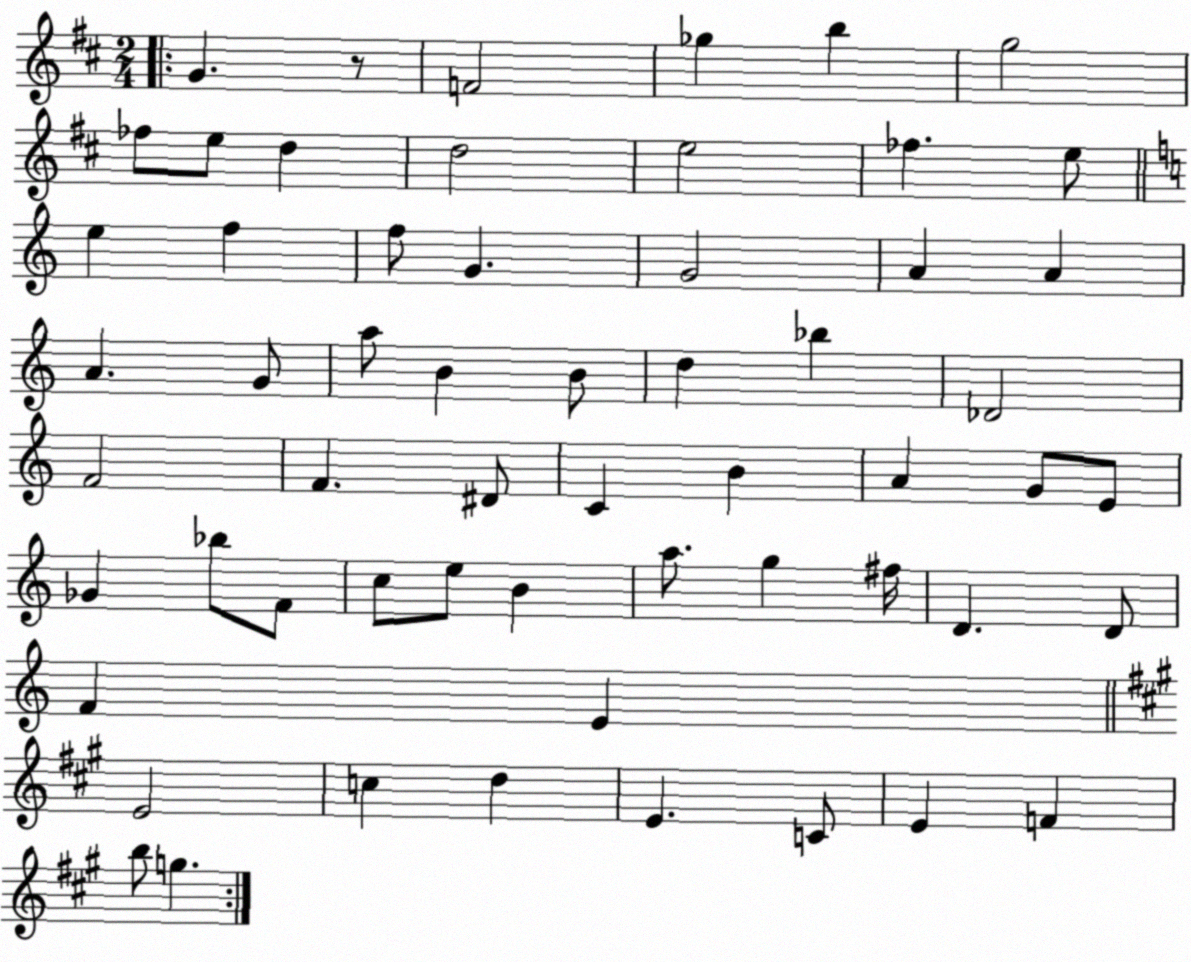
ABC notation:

X:1
T:
M:2/4
L:1/8
K:D
|: G3 z | =F4 | _g2 b2 | g4 |
_f e d2 | d4 | e4 | _f3 e ||
K:Am
e2 f2 | f G3 | G4 | A2 A2 |
A3 G | a B2 B | d2 _b2 | _D4 |
F4 | F3 ^D | C2 B2 | A2 G E |
_G2 _b F | c e B2 | a3/2 g2 ^f/2 | D3 D |
F2 E2 ||
K:A
E4 | =c2 d2 | E3 =C | E2 =F2 |
b =g3 :|